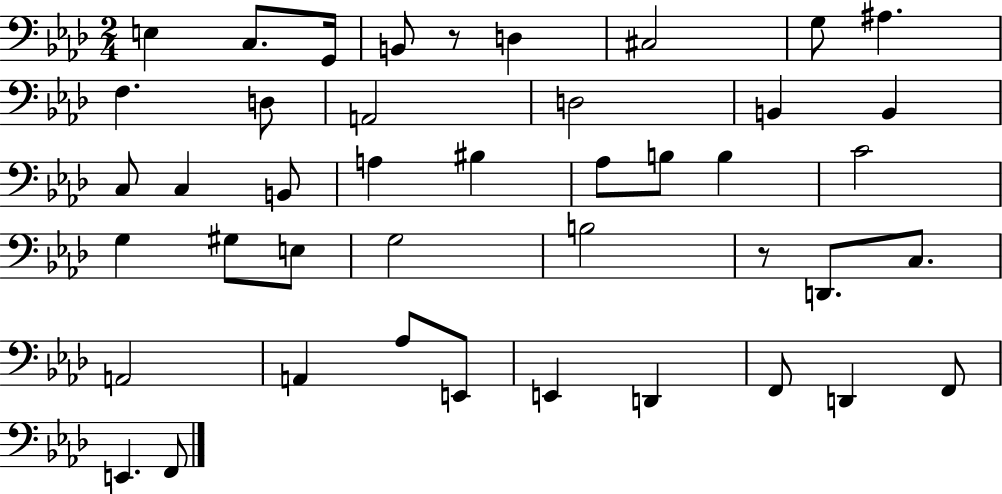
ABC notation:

X:1
T:
M:2/4
L:1/8
K:Ab clef=bass
=E,2 C,3/2 G,,/2 | =B,, z =D,2 | ^C,4 | G, ^A,3 |
F,3 =D, | =A,,4 | =D,4 | =B,,2 =B,,2 |
C, C,2 =B,, | =A,2 ^B,2 | A, =B, =B,2 | C4 |
G,2 ^G, =E, | G,4 | =B,4 | z =D,,3/2 C,3/2 |
=A,,4 | =A,,2 _A, =E,, | =E,,2 =D,,2 | F,, =D,,2 F,, |
=E,,3 F,, |]